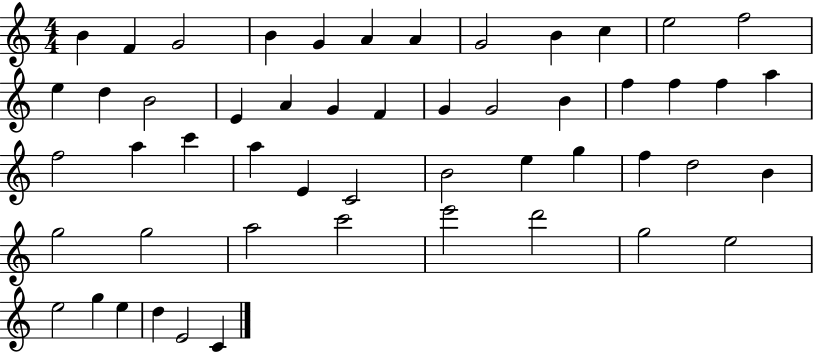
B4/q F4/q G4/h B4/q G4/q A4/q A4/q G4/h B4/q C5/q E5/h F5/h E5/q D5/q B4/h E4/q A4/q G4/q F4/q G4/q G4/h B4/q F5/q F5/q F5/q A5/q F5/h A5/q C6/q A5/q E4/q C4/h B4/h E5/q G5/q F5/q D5/h B4/q G5/h G5/h A5/h C6/h E6/h D6/h G5/h E5/h E5/h G5/q E5/q D5/q E4/h C4/q